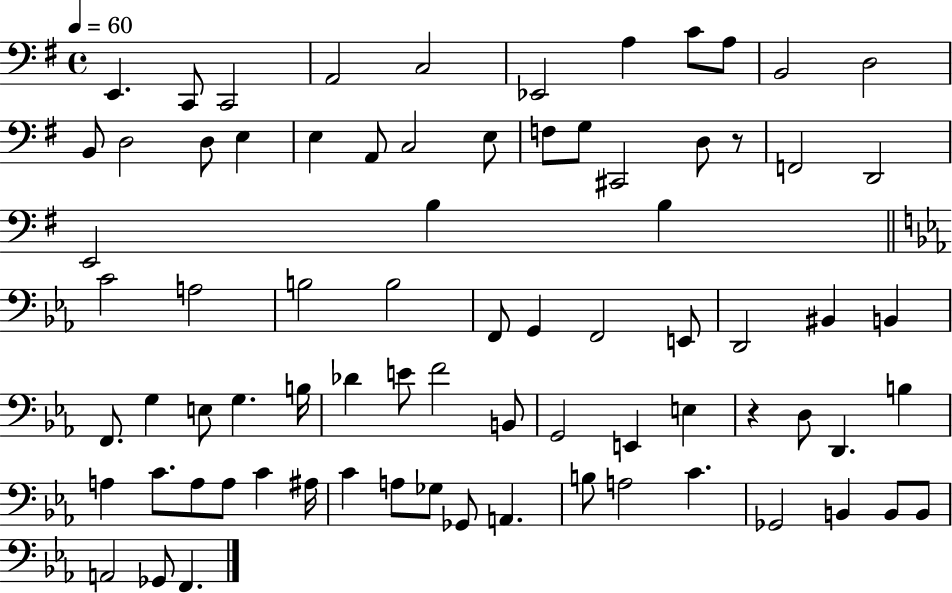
X:1
T:
M:C
L:1/8
Q:1/4=60
K:G clef=bass
E,,3 C,, C,,4 | A,,4 C,4 | _E,,4 A,2 C A, | B,,4 D,4 |
B,, D,4 D, E,2 | E,2 A,, C,4 E, | =F, G, ^C,,4 D, z | =F,,4 D,,4 |
E,,4 B,2 B,2 ||
K:Eb clef=bass
C4 =A,4 | =B,4 =B,4 | F,, G,,2 F,,4 =E,, | D,,4 ^B,,2 =B,,2 |
F,,3/2 G,2 =E, G,3 =B,/2 | _D2 =E F4 =B,, | G,,4 =E,,2 =E,2 | z2 D, D,,3 =B,2 |
=A,2 C3/2 =A, =A, C2 ^A,/2 | C2 =A, _G, _G,, =A,,3 | =B, =A,4 C3 | _G,,4 =B,,2 =B,, =B,, |
=A,,4 _G,, F,,3 |]